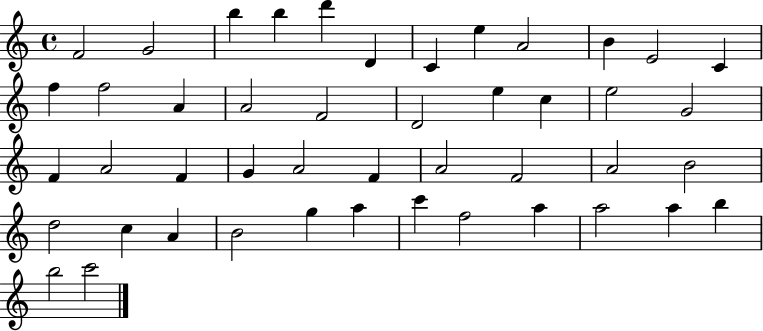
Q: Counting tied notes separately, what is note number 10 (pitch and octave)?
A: B4